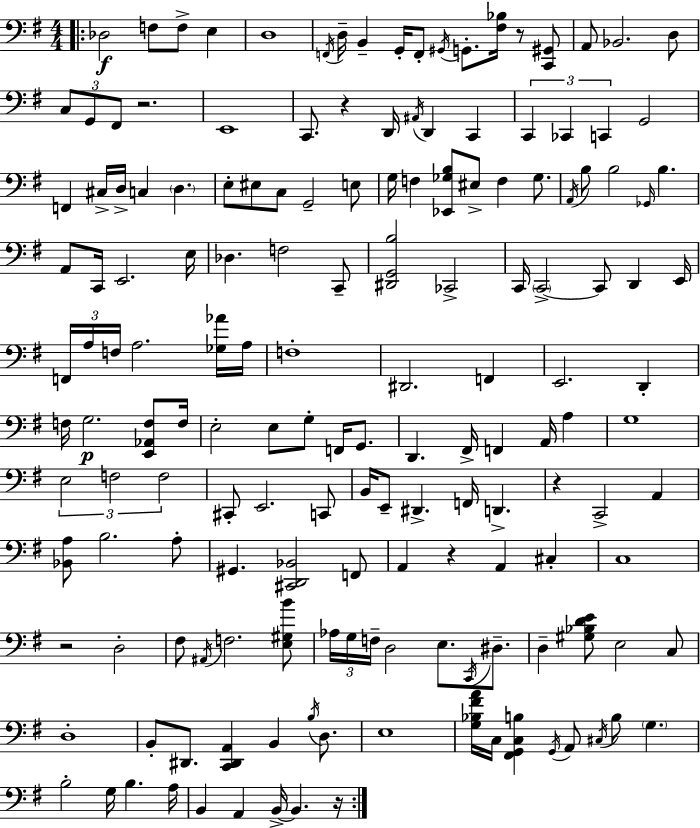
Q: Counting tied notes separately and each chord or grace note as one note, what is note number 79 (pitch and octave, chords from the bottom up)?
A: [E2,Ab2,F3]